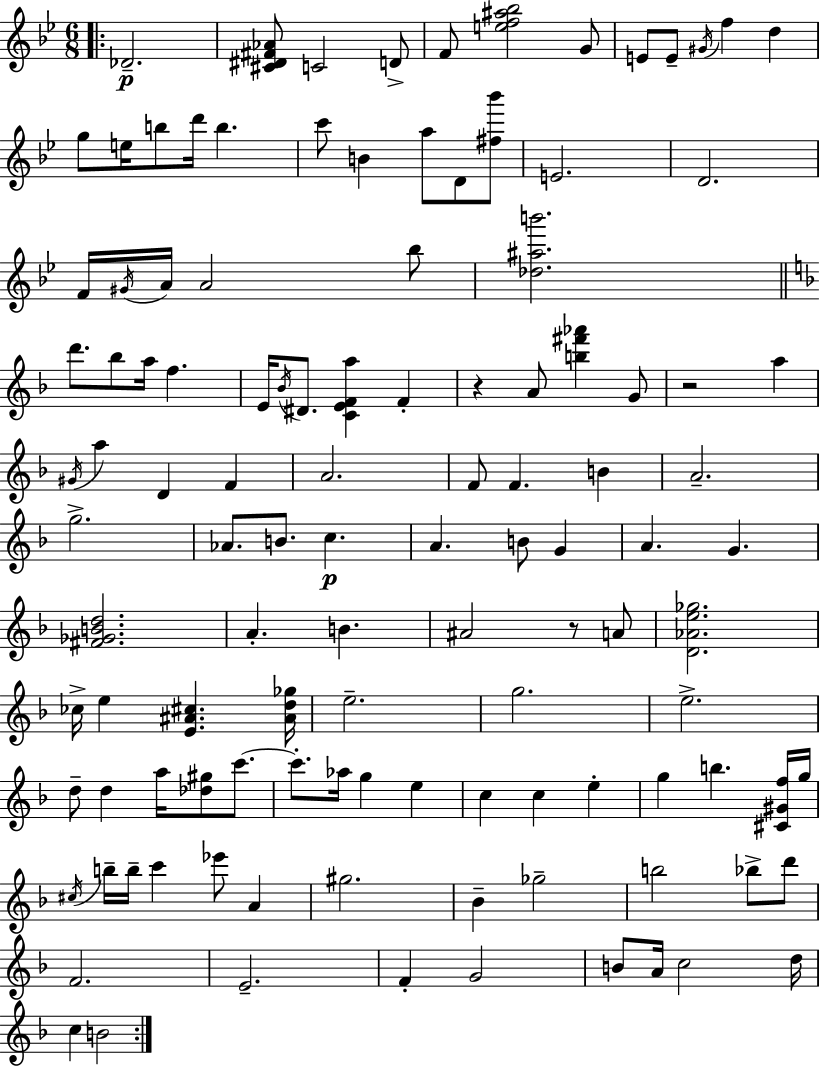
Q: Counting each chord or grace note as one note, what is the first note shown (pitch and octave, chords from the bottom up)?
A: Db4